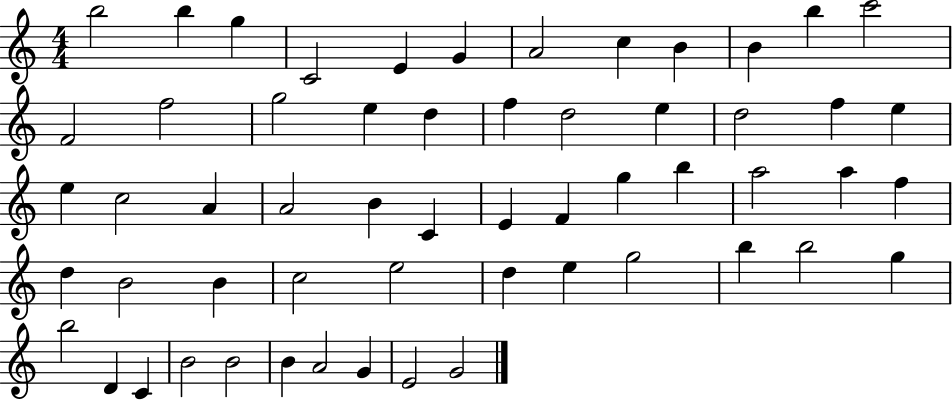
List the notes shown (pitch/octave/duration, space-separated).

B5/h B5/q G5/q C4/h E4/q G4/q A4/h C5/q B4/q B4/q B5/q C6/h F4/h F5/h G5/h E5/q D5/q F5/q D5/h E5/q D5/h F5/q E5/q E5/q C5/h A4/q A4/h B4/q C4/q E4/q F4/q G5/q B5/q A5/h A5/q F5/q D5/q B4/h B4/q C5/h E5/h D5/q E5/q G5/h B5/q B5/h G5/q B5/h D4/q C4/q B4/h B4/h B4/q A4/h G4/q E4/h G4/h